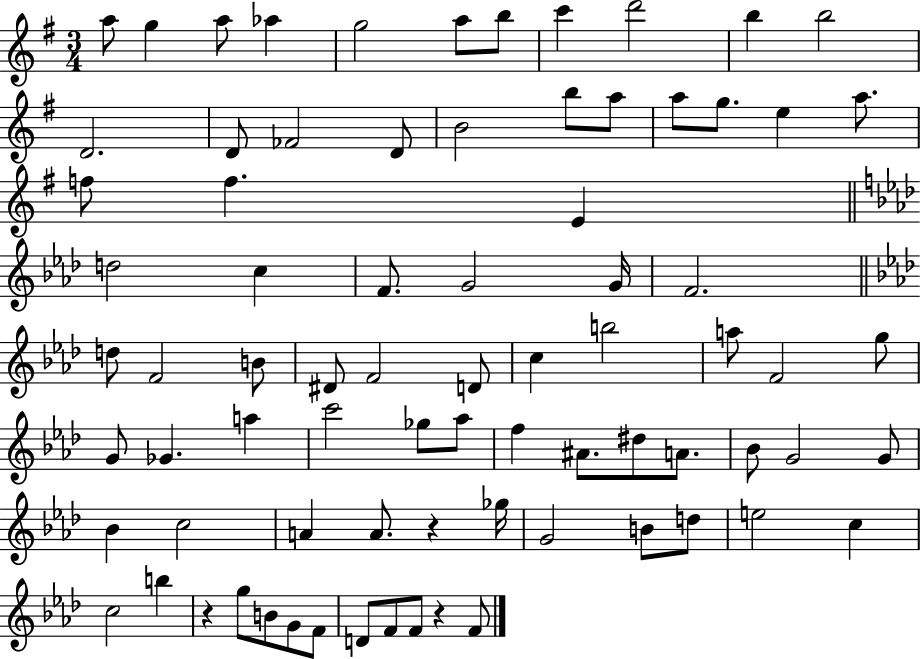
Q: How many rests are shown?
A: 3